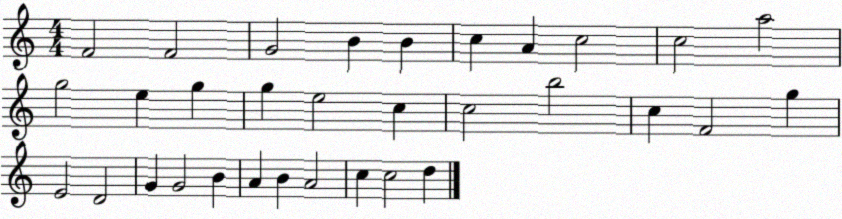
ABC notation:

X:1
T:
M:4/4
L:1/8
K:C
F4 F4 | G4 B2 B2 | c2 A2 c4 | c4 a4 |
g4 e2 g2 | g2 e4 c2 | c4 b4 | c2 F4 g2 |
E4 D4 | G2 G4 B2 | A2 B2 A4 | c2 c4 d2 |]